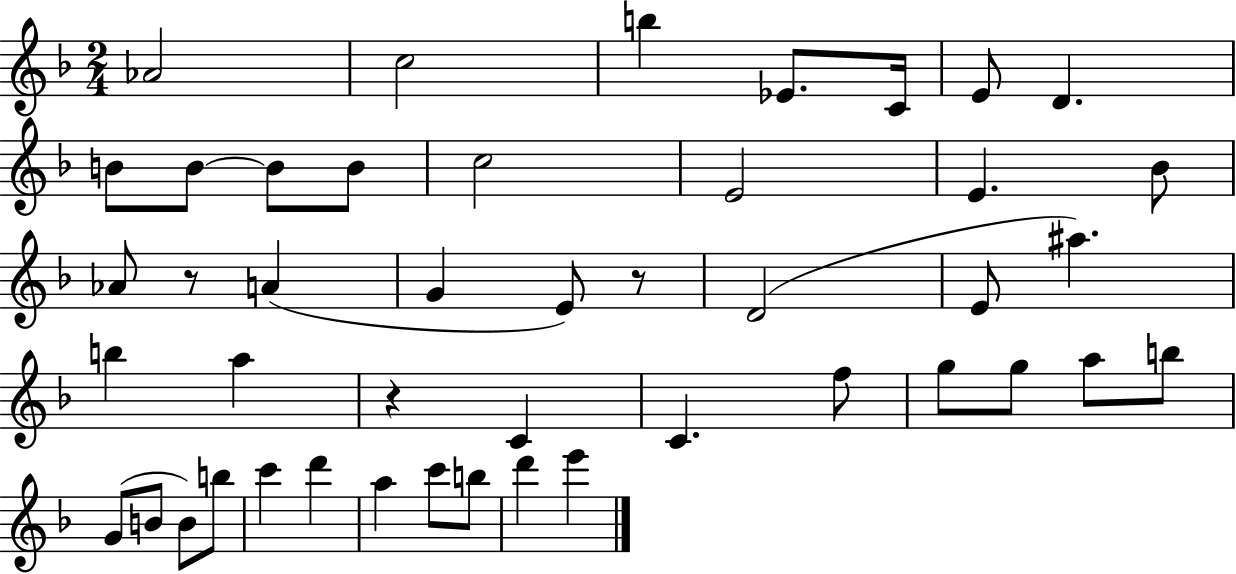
{
  \clef treble
  \numericTimeSignature
  \time 2/4
  \key f \major
  aes'2 | c''2 | b''4 ees'8. c'16 | e'8 d'4. | \break b'8 b'8~ b'8 b'8 | c''2 | e'2 | e'4. bes'8 | \break aes'8 r8 a'4( | g'4 e'8) r8 | d'2( | e'8 ais''4.) | \break b''4 a''4 | r4 c'4 | c'4. f''8 | g''8 g''8 a''8 b''8 | \break g'8( b'8 b'8) b''8 | c'''4 d'''4 | a''4 c'''8 b''8 | d'''4 e'''4 | \break \bar "|."
}